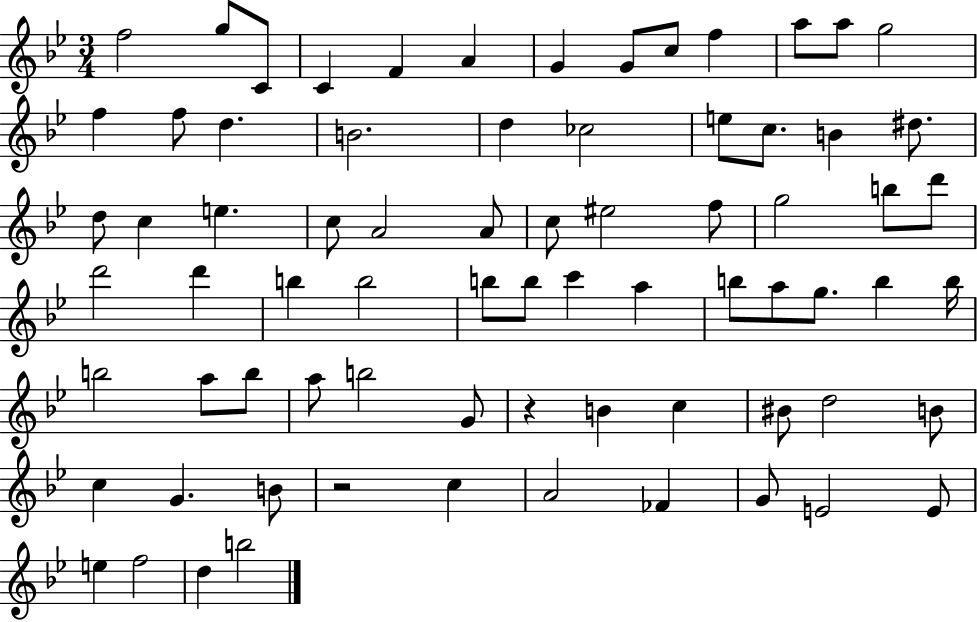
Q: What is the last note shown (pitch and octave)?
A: B5